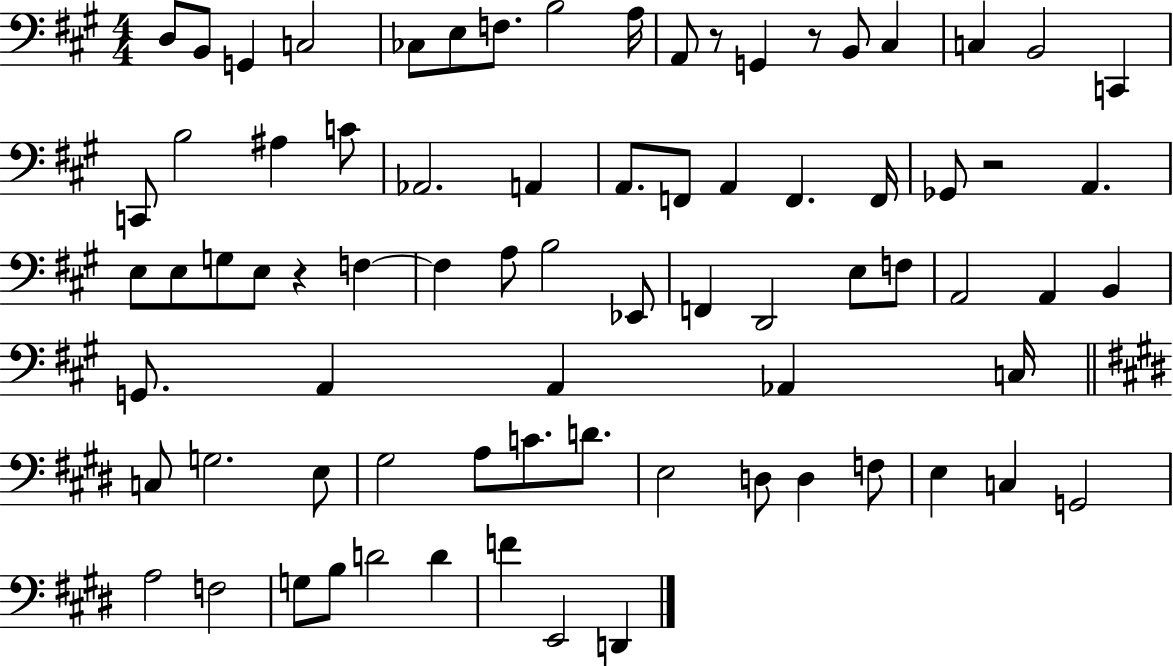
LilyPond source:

{
  \clef bass
  \numericTimeSignature
  \time 4/4
  \key a \major
  d8 b,8 g,4 c2 | ces8 e8 f8. b2 a16 | a,8 r8 g,4 r8 b,8 cis4 | c4 b,2 c,4 | \break c,8 b2 ais4 c'8 | aes,2. a,4 | a,8. f,8 a,4 f,4. f,16 | ges,8 r2 a,4. | \break e8 e8 g8 e8 r4 f4~ | f4 a8 b2 ees,8 | f,4 d,2 e8 f8 | a,2 a,4 b,4 | \break g,8. a,4 a,4 aes,4 c16 | \bar "||" \break \key e \major c8 g2. e8 | gis2 a8 c'8. d'8. | e2 d8 d4 f8 | e4 c4 g,2 | \break a2 f2 | g8 b8 d'2 d'4 | f'4 e,2 d,4 | \bar "|."
}